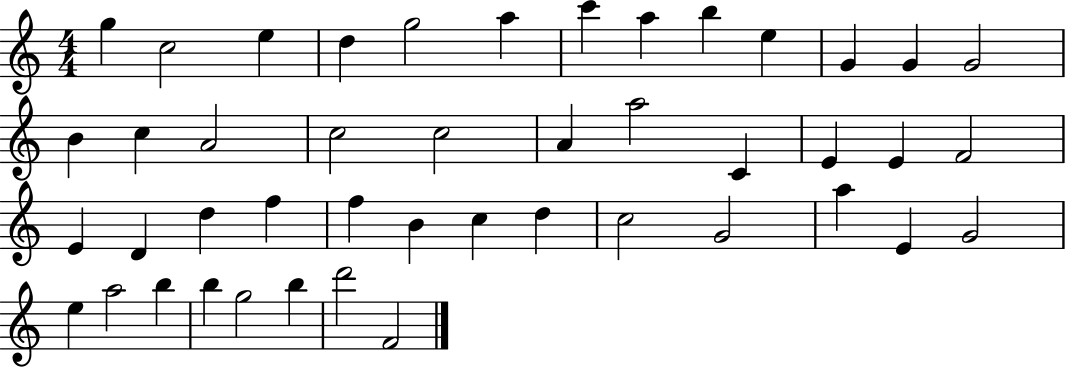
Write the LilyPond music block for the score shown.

{
  \clef treble
  \numericTimeSignature
  \time 4/4
  \key c \major
  g''4 c''2 e''4 | d''4 g''2 a''4 | c'''4 a''4 b''4 e''4 | g'4 g'4 g'2 | \break b'4 c''4 a'2 | c''2 c''2 | a'4 a''2 c'4 | e'4 e'4 f'2 | \break e'4 d'4 d''4 f''4 | f''4 b'4 c''4 d''4 | c''2 g'2 | a''4 e'4 g'2 | \break e''4 a''2 b''4 | b''4 g''2 b''4 | d'''2 f'2 | \bar "|."
}